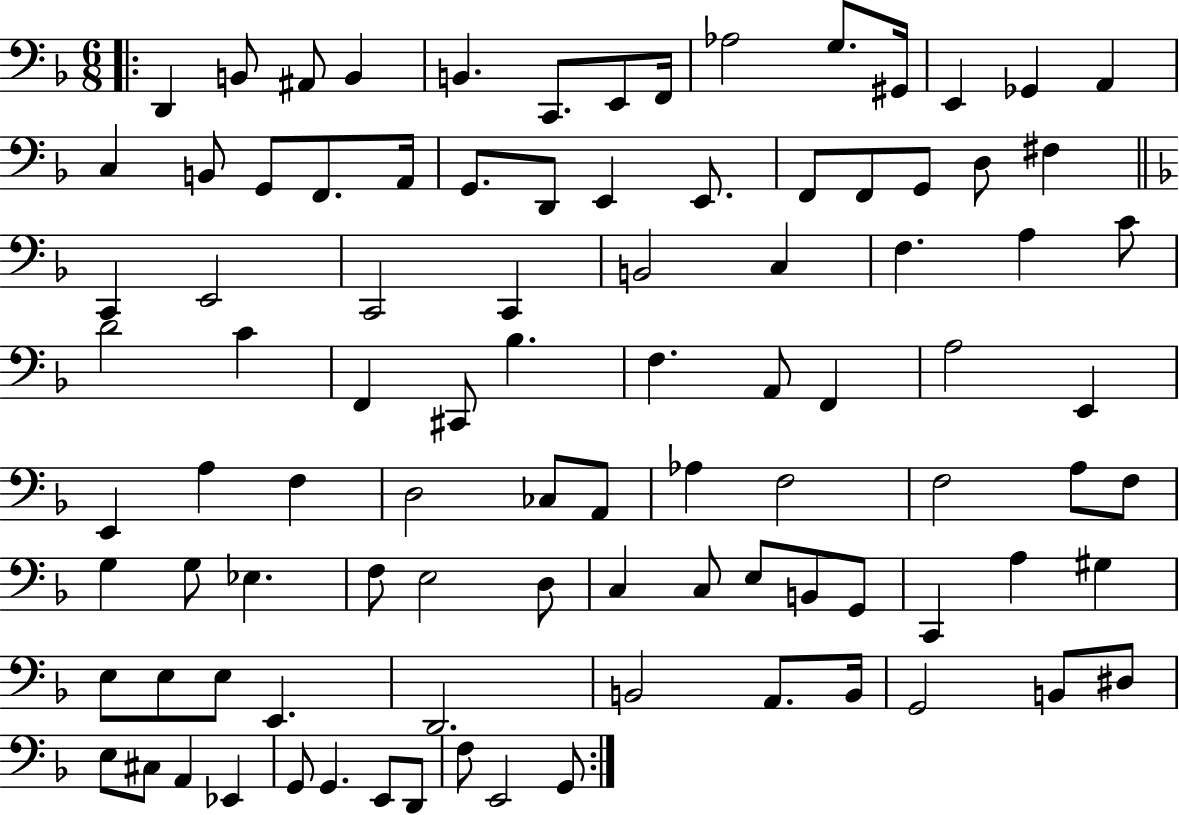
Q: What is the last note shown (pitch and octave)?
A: G2